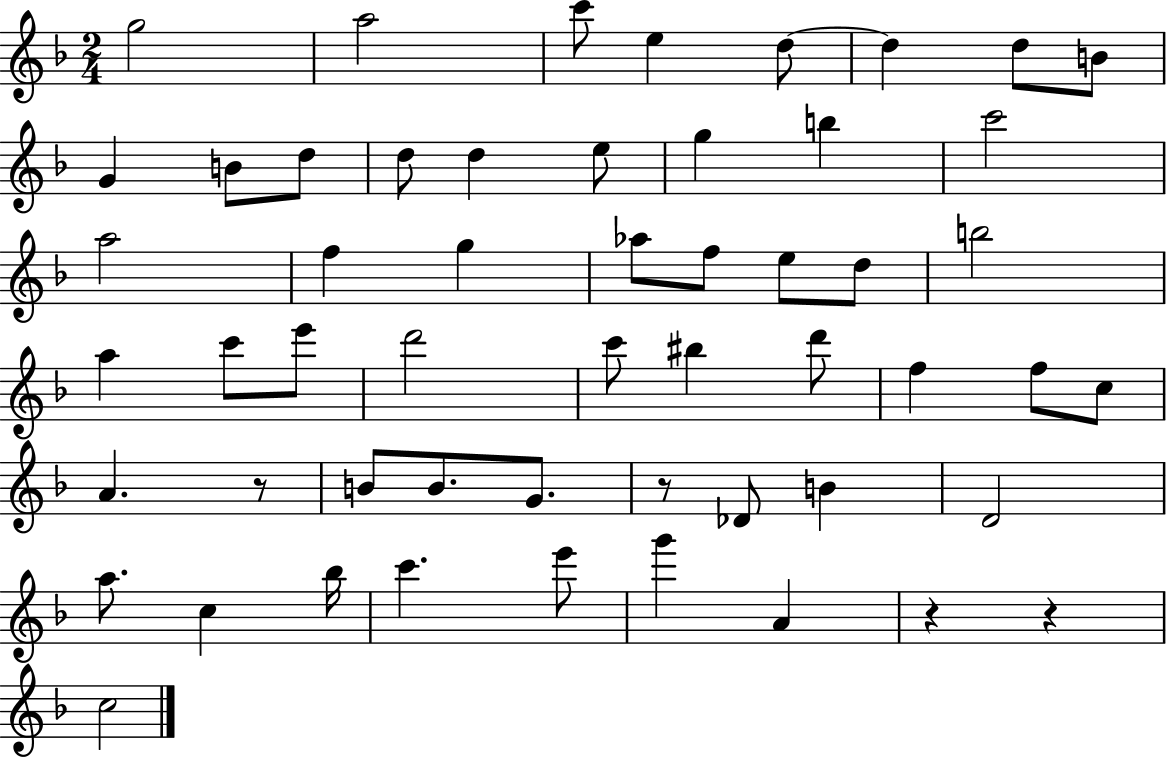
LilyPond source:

{
  \clef treble
  \numericTimeSignature
  \time 2/4
  \key f \major
  g''2 | a''2 | c'''8 e''4 d''8~ | d''4 d''8 b'8 | \break g'4 b'8 d''8 | d''8 d''4 e''8 | g''4 b''4 | c'''2 | \break a''2 | f''4 g''4 | aes''8 f''8 e''8 d''8 | b''2 | \break a''4 c'''8 e'''8 | d'''2 | c'''8 bis''4 d'''8 | f''4 f''8 c''8 | \break a'4. r8 | b'8 b'8. g'8. | r8 des'8 b'4 | d'2 | \break a''8. c''4 bes''16 | c'''4. e'''8 | g'''4 a'4 | r4 r4 | \break c''2 | \bar "|."
}